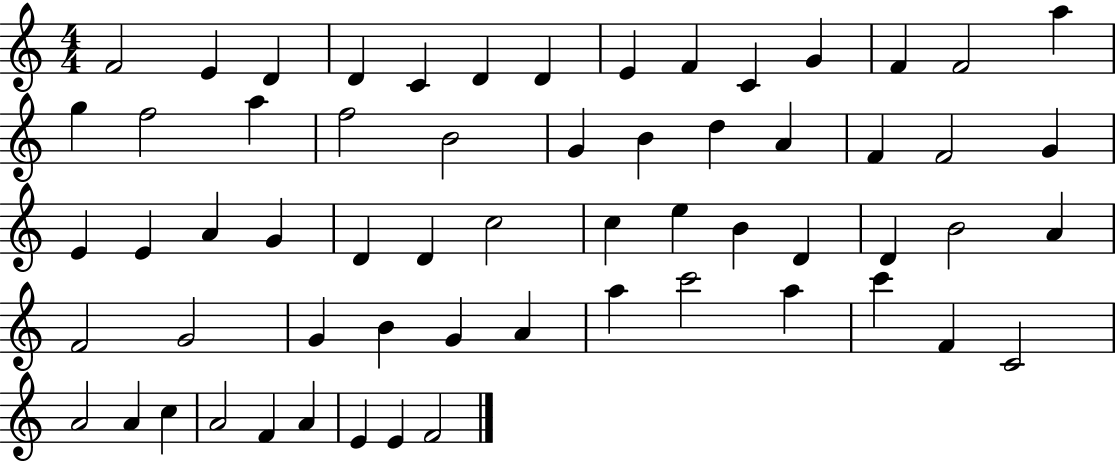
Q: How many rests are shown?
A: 0